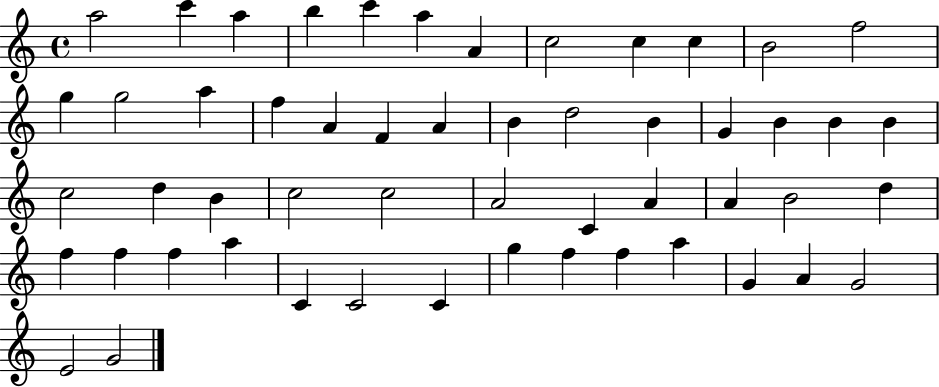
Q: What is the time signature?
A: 4/4